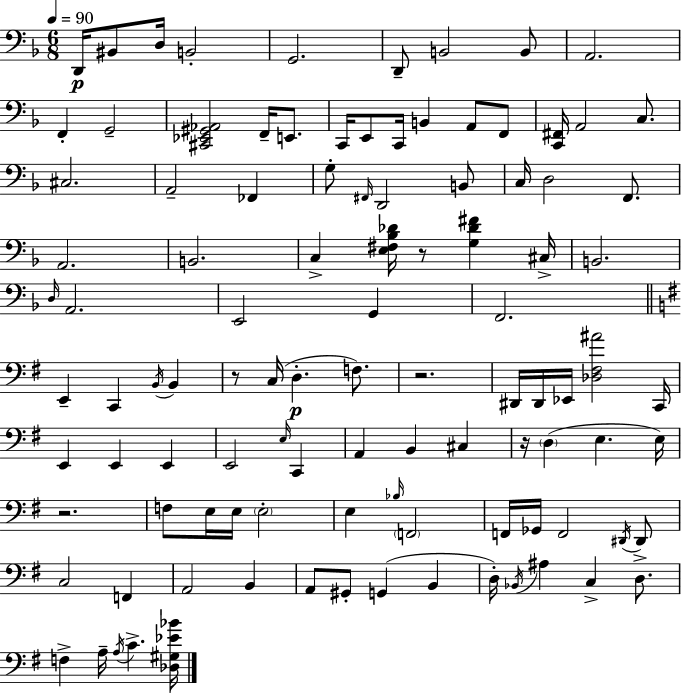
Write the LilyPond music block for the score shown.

{
  \clef bass
  \numericTimeSignature
  \time 6/8
  \key f \major
  \tempo 4 = 90
  d,16\p bis,8 d16 b,2-. | g,2. | d,8-- b,2 b,8 | a,2. | \break f,4-. g,2-- | <cis, ees, gis, aes,>2 f,16-- e,8. | c,16 e,8 c,16 b,4 a,8 f,8 | <c, fis,>16 a,2 c8. | \break cis2. | a,2-- fes,4 | g8-. \grace { fis,16 } d,2 b,8 | c16 d2 f,8. | \break a,2. | b,2. | c4-> <e fis bes des'>16 r8 <g des' fis'>4 cis16-> | b,2. | \break \grace { d16 } a,2. | e,2 g,4 | f,2. | \bar "||" \break \key g \major e,4-- c,4 \acciaccatura { b,16 } b,4 | r8 c16( d4.-.\p f8.) | r2. | dis,16 dis,16 ees,16 <des fis ais'>2 c,16 | \break e,4 e,4 e,4 | e,2 \grace { e16 } c,4 | a,4 b,4 cis4 | r16 \parenthesize d4( e4. e16) | \break r2. | f8 e16 e16 \parenthesize e2-. | e4 \grace { bes16 } \parenthesize f,2 | f,16 ges,16 f,2 \acciaccatura { dis,16 } dis,8 | \break c2 f,4 | a,2 b,4 | a,8 gis,8-. g,4( b,4 | d16-.) \acciaccatura { bes,16 } ais4 c4-> d8.-> | \break f4-> a16-- \acciaccatura { a16 } c'4.-> <des gis ees' bes'>16 | \bar "|."
}